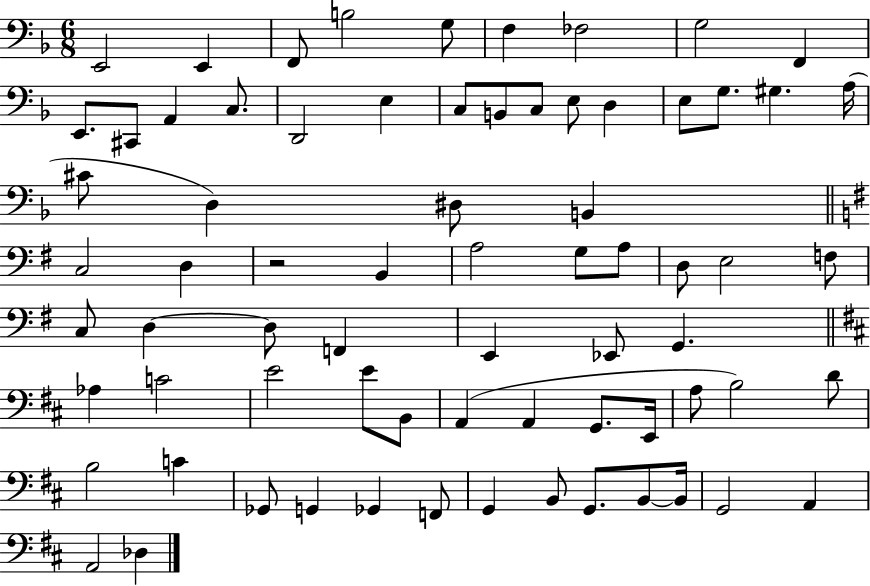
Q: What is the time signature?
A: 6/8